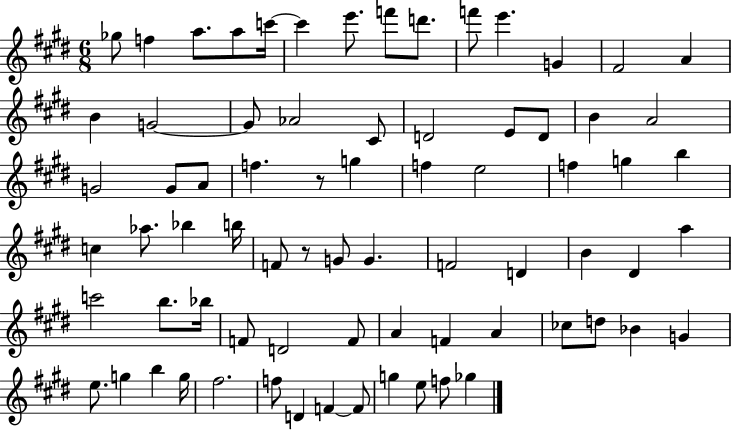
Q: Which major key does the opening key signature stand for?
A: E major